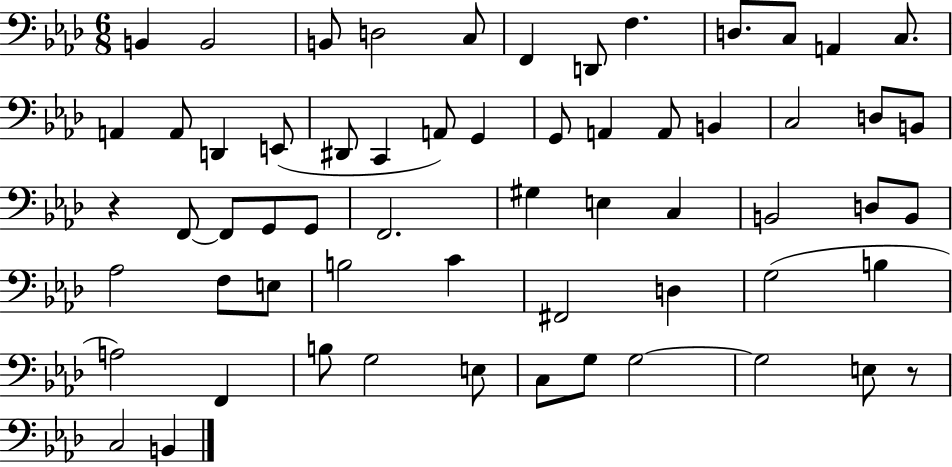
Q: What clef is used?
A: bass